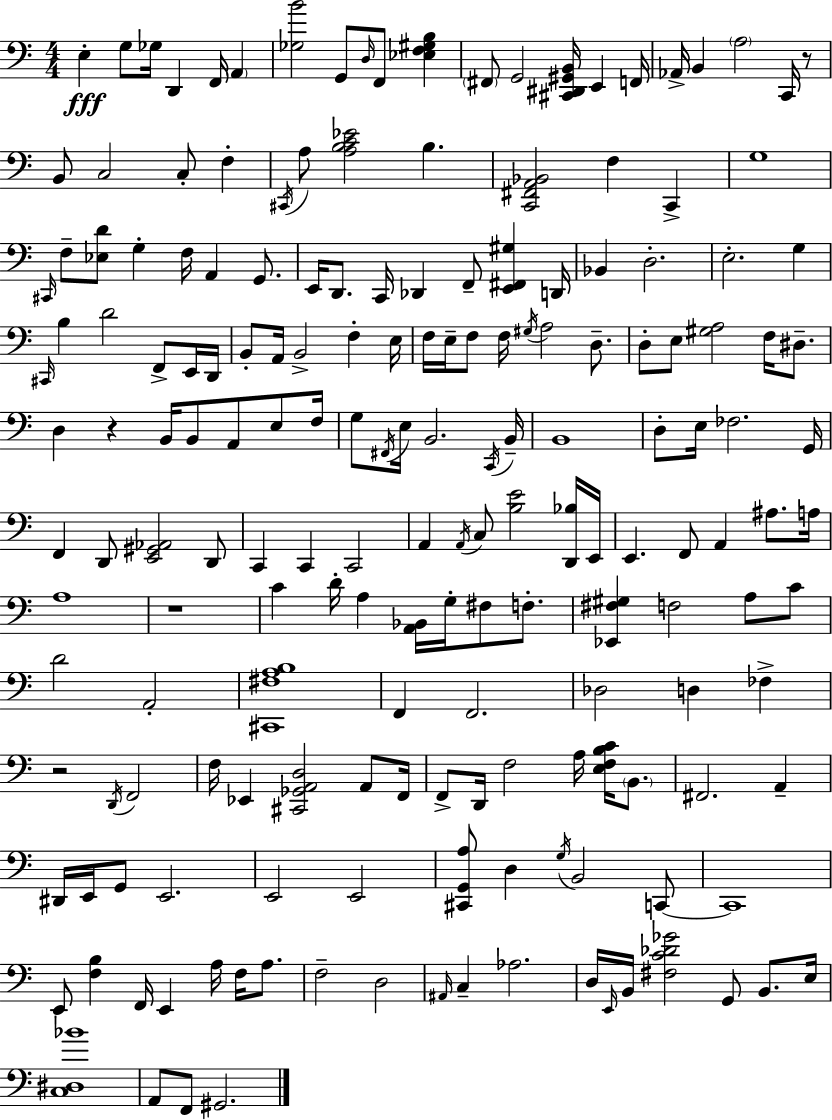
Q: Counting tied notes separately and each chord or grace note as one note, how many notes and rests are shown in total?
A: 182